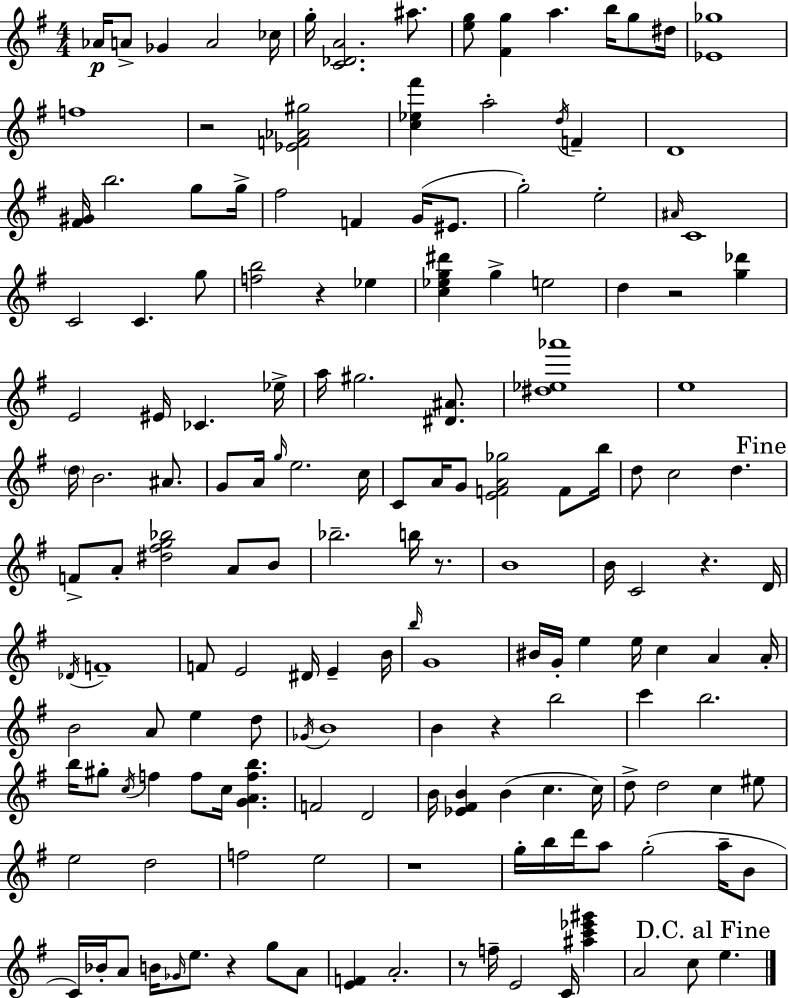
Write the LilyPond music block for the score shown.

{
  \clef treble
  \numericTimeSignature
  \time 4/4
  \key e \minor
  aes'16\p a'8-> ges'4 a'2 ces''16 | g''16-. <c' des' a'>2. ais''8. | <e'' g''>8 <fis' g''>4 a''4. b''16 g''8 dis''16 | <ees' ges''>1 | \break f''1 | r2 <ees' f' aes' gis''>2 | <c'' ees'' fis'''>4 a''2-. \acciaccatura { d''16 } f'4-- | d'1 | \break <fis' gis'>16 b''2. g''8 g''16-> | fis''2 f'4 g'16( eis'8. | g''2-.) e''2-. | \grace { ais'16 } c'1 | \break c'2 c'4. g''8 | <f'' b''>2 r4 ees''4 | <c'' ees'' g'' dis'''>4 g''4-> e''2 | d''4 r2 <g'' des'''>4 | \break e'2 eis'16 ces'4. ees''16-> | a''16 gis''2. <dis' ais'>8. | <dis'' ees'' aes'''>1 | e''1 | \break \parenthesize d''16 b'2. ais'8. | g'8 a'16 \grace { g''16 } e''2. c''16 | c'8 a'16 g'8 <e' f' a' ges''>2 f'8 b''16 | d''8 c''2 d''4. | \break \once \override Score.RehearsalMark.break-visibility = #begin-of-line-invisible \once \override Score.RehearsalMark.self-alignment-X = #RIGHT \mark "Fine" f'8-> a'8-. <dis'' fis'' g'' bes''>2 a'8 b'8 | bes''2.-- b''16 r8. | b'1 | b'16 c'2 r4. d'16 | \break \acciaccatura { des'16 } f'1-- | f'8 e'2 dis'16 e'4-- b'16 | \grace { b''16 } g'1 | bis'16 g'16-. e''4 e''16 c''4 a'4 a'16-. | \break b'2 a'8 e''4 d''8 | \acciaccatura { ges'16 } b'1 | b'4 r4 b''2 | c'''4 b''2. | \break b''16 gis''8-. \acciaccatura { c''16 } f''4 f''8 c''16 <g' a' f'' b''>4. | f'2 d'2 | b'16 <ees' fis' b'>4 b'4( c''4. c''16) | d''8-> d''2 c''4 eis''8 | \break e''2 d''2 | f''2 e''2 | r1 | g''16-. b''16 d'''16 a''8 g''2-.( a''16-- b'8 | \break c'16) bes'16-. a'8 b'16 \grace { ges'16 } e''8. r4 g''8 a'8 | <e' f'>4 a'2.-. | r8 f''16-- e'2 c'16 <ais'' c''' ees''' gis'''>4 | a'2 c''8 e''4. | \break \once \override Score.RehearsalMark.break-visibility = #begin-of-line-invisible \once \override Score.RehearsalMark.self-alignment-X = #RIGHT \mark "D.C. al Fine" \bar "|."
}